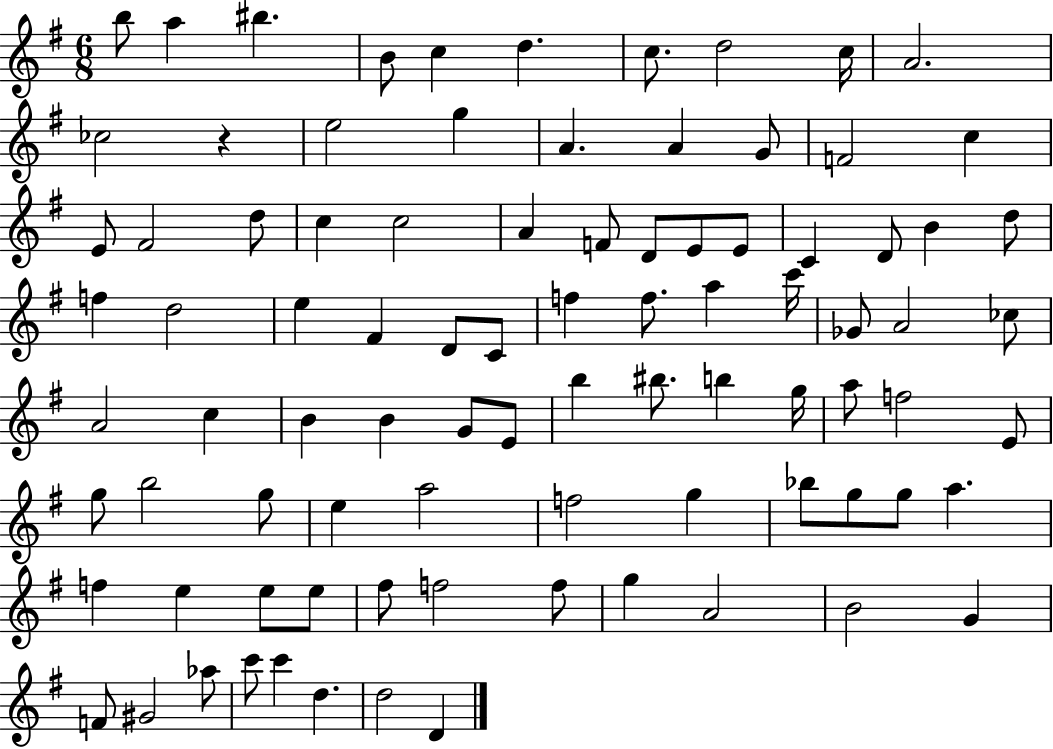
X:1
T:
M:6/8
L:1/8
K:G
b a2 ^b3 | B c2 d3 | c3/2 d4 c/2 | A6 |
_c4 z2 | e4 g2 | A3 A2 G | =F4 c2 |
E F4 d | c2 c4 | A2 =F D E E | C2 D B2 d |
=f2 d4 | e2 F2 D C | =f2 =f3/2 a2 c'/2 | _G A4 _c |
A4 c2 | B2 B2 G E | b2 ^b3/2 =b2 g/2 | a =f4 E |
g b4 g | e2 a4 | =f4 g2 | _b g g a3 |
=f2 e2 e e | f =f4 =f | g2 A4 | B4 G2 |
=F ^G4 _a | c' c'2 d3 | d4 D2 |]